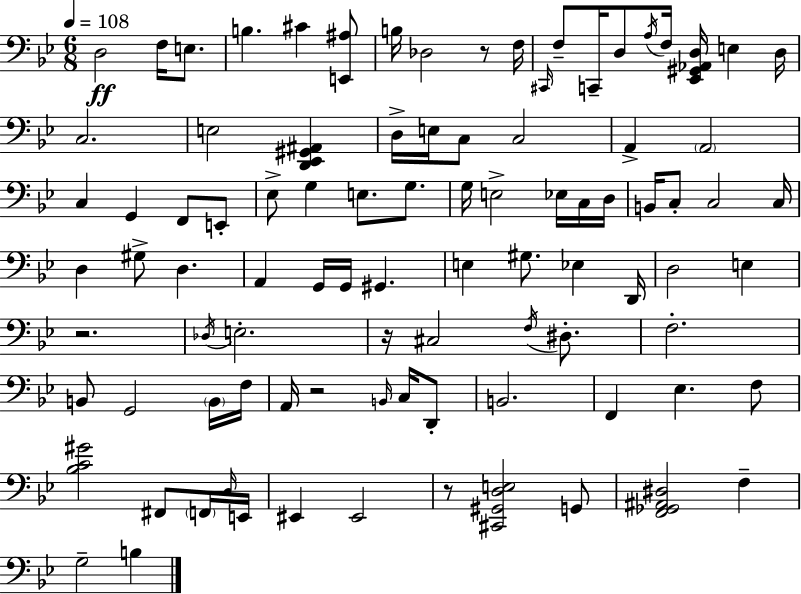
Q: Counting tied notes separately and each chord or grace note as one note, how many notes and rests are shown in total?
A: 93